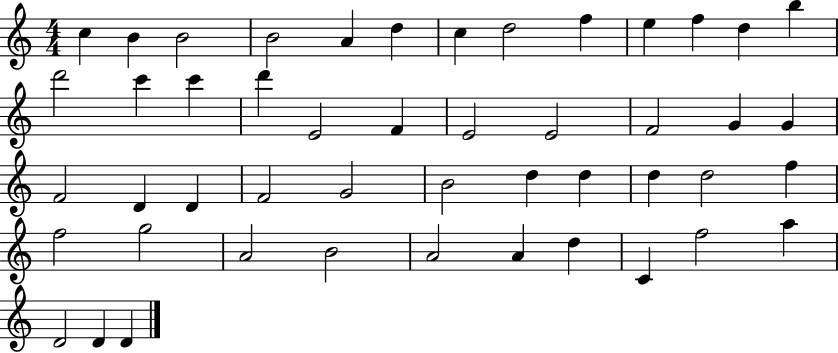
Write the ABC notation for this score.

X:1
T:
M:4/4
L:1/8
K:C
c2 B2 B4 | B4 A2 d2 | c2 d4 f2 | e2 f2 d2 b2 |
d'4 c'2 c'2 | d'2 E4 F2 | E4 E4 | F4 G2 G2 |
F4 D2 D2 | F4 G4 | B4 d2 d2 | d2 d4 f2 |
f4 g4 | A4 B4 | A4 A2 d2 | C2 f4 a2 |
D4 D2 D2 |]